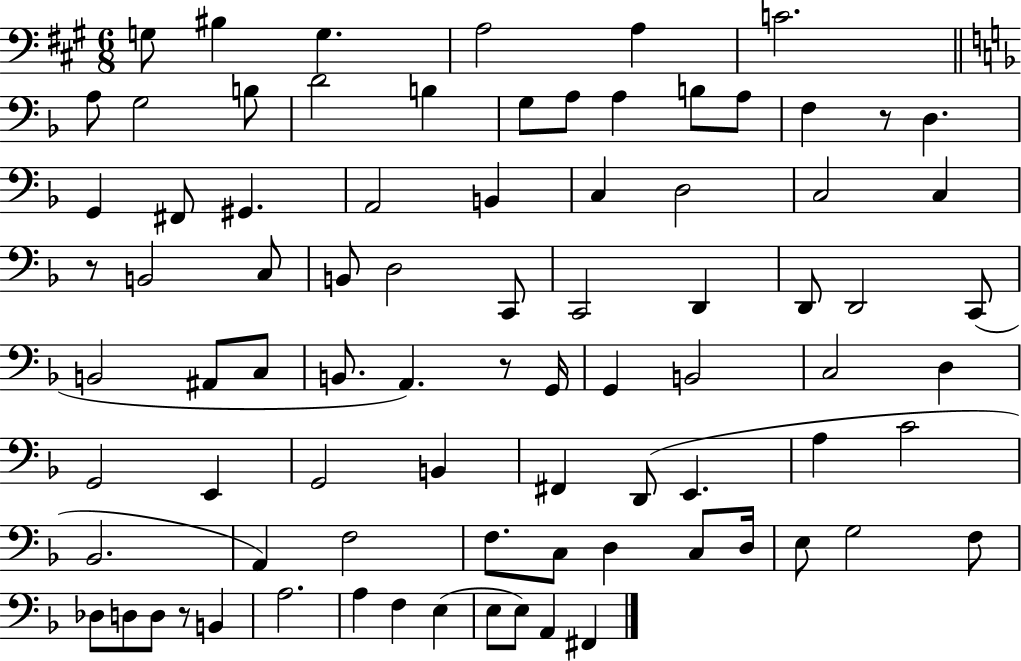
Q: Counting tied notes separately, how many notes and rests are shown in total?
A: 83